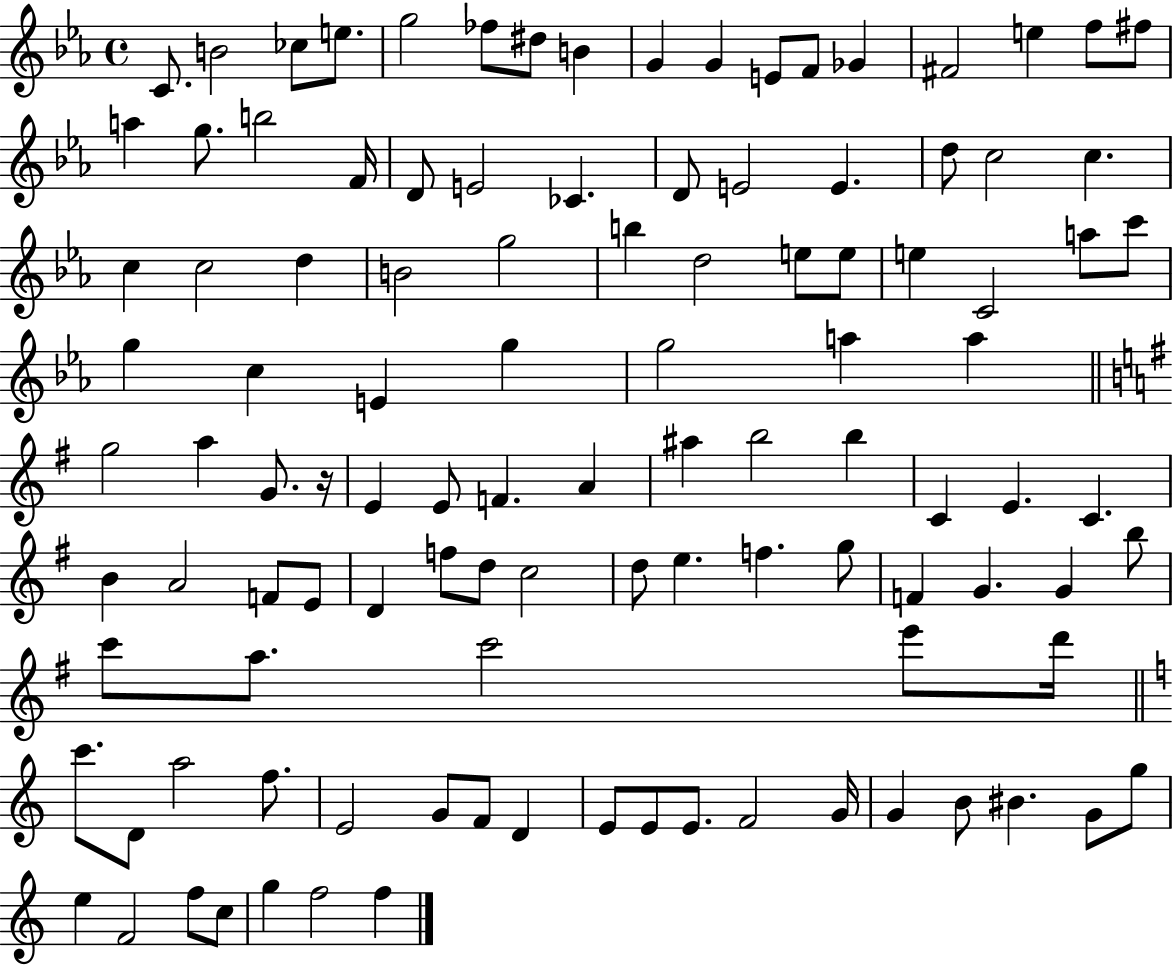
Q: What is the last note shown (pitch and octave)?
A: F5